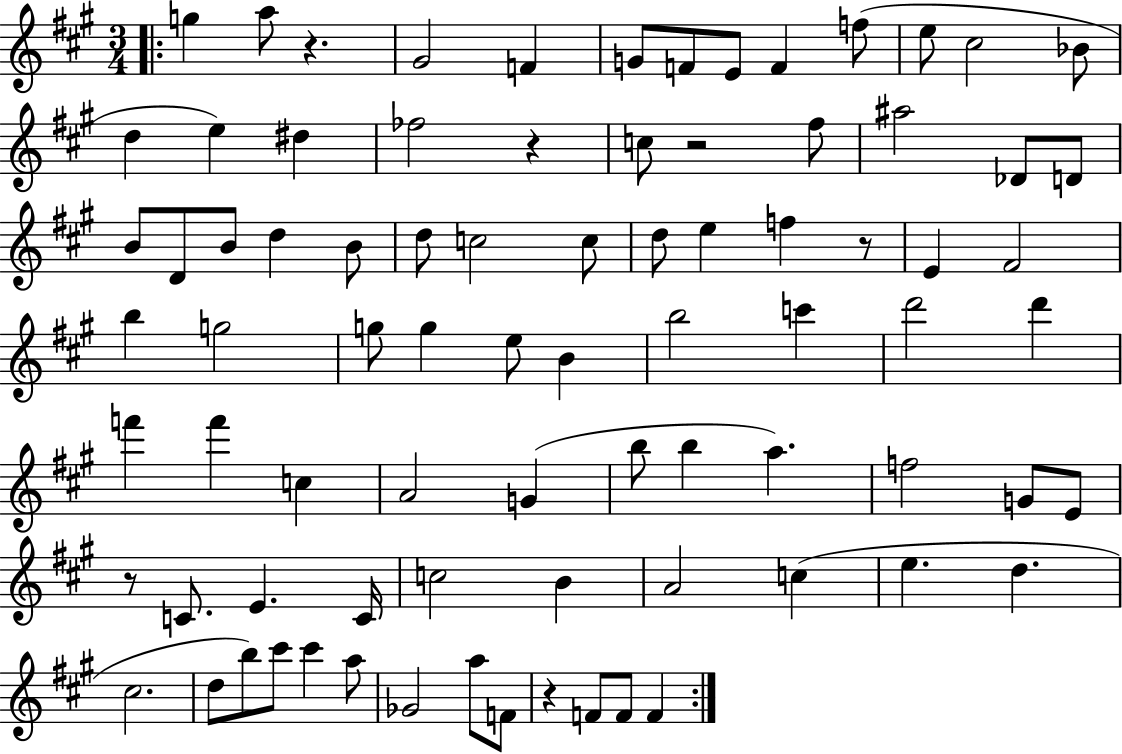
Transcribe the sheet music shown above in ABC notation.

X:1
T:
M:3/4
L:1/8
K:A
|: =g2 a z3 | G4 =F2 | =G =F E =F2 (=f | e c4 _B |
d2 e2) ^d2 | _f4 z2 | =c z4 f | ^a4 _D =D |
B D B d2 B | d =c4 =c | d e2 =f2 z | E2 F4 |
b2 =g4 | =g =g2 e B2 | b4 =c'2 | d'4 d'2 |
=f'2 =f'2 =c2 | A4 (=G2 | b b2 a3) | =f4 =G E |
z =C3/2 E3 =C/2 | =c4 B2 | A4 (=c2 | e3 d3 |
c6 | d b) c' c'2 a | _G4 a =F | z2 =F =F =F2 :|